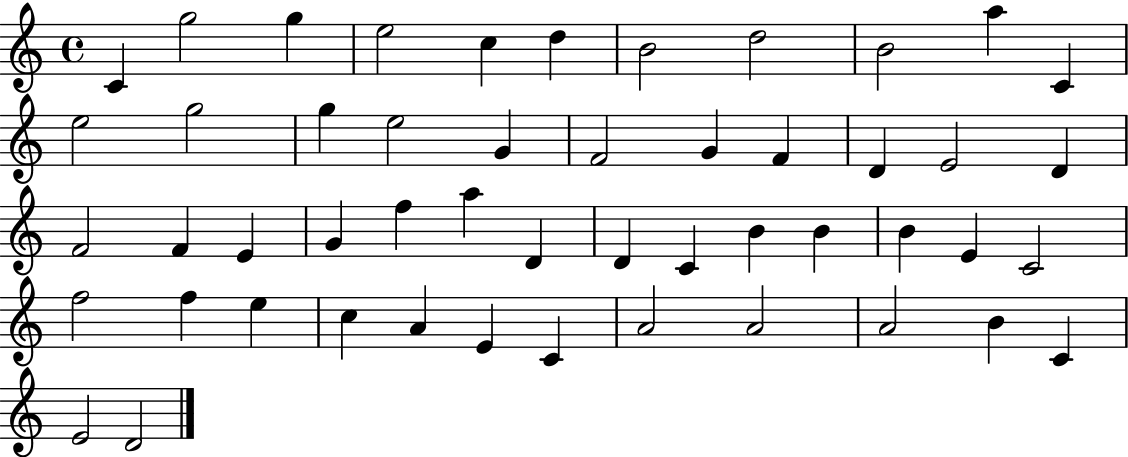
{
  \clef treble
  \time 4/4
  \defaultTimeSignature
  \key c \major
  c'4 g''2 g''4 | e''2 c''4 d''4 | b'2 d''2 | b'2 a''4 c'4 | \break e''2 g''2 | g''4 e''2 g'4 | f'2 g'4 f'4 | d'4 e'2 d'4 | \break f'2 f'4 e'4 | g'4 f''4 a''4 d'4 | d'4 c'4 b'4 b'4 | b'4 e'4 c'2 | \break f''2 f''4 e''4 | c''4 a'4 e'4 c'4 | a'2 a'2 | a'2 b'4 c'4 | \break e'2 d'2 | \bar "|."
}